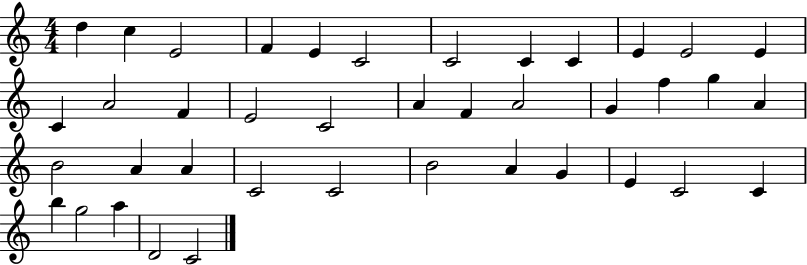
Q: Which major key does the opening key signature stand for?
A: C major